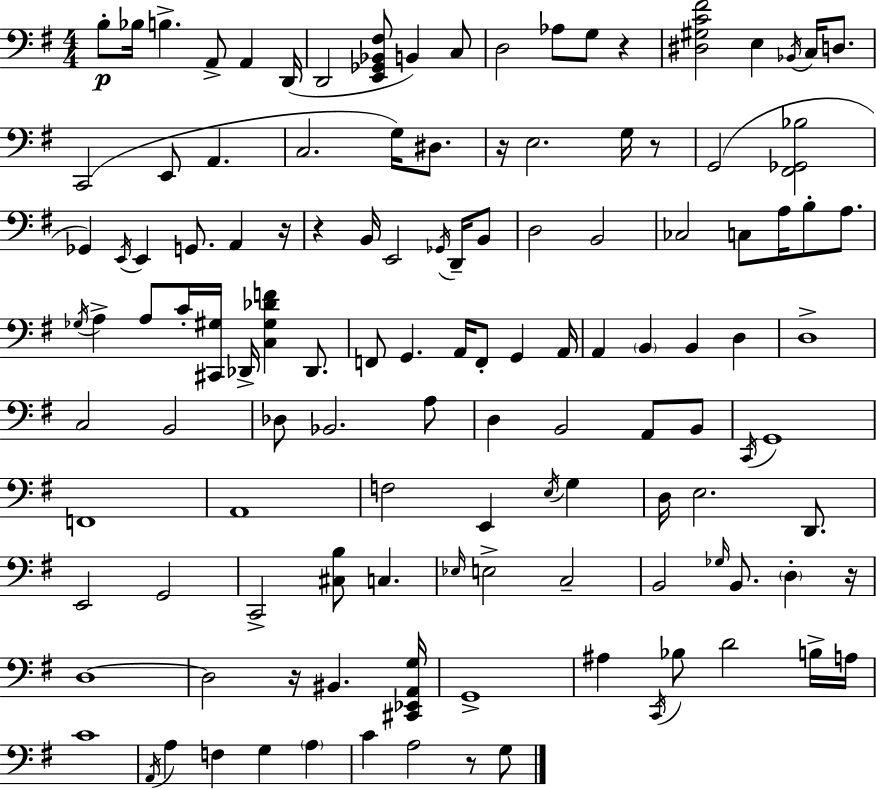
{
  \clef bass
  \numericTimeSignature
  \time 4/4
  \key g \major
  b8-.\p bes16 b4.-> a,8-> a,4 d,16( | d,2 <e, ges, bes, fis>8 b,4) c8 | d2 aes8 g8 r4 | <dis gis c' fis'>2 e4 \acciaccatura { bes,16 } c16 d8. | \break c,2( e,8 a,4. | c2. g16) dis8. | r16 e2. g16 r8 | g,2( <fis, ges, bes>2 | \break ges,4) \acciaccatura { e,16 } e,4 g,8. a,4 r16 | r4 b,16 e,2 \acciaccatura { ges,16 } d,16-- b,8 | d2 b,2 | ces2 c8 a16 b8-. a8. | \break \acciaccatura { ges16 } a4-> a8 c'16-. <cis, gis>16 des,16-> <c gis des' f'>4 des,8. | f,8 g,4. a,16 f,8-. g,4 a,16 | a,4 \parenthesize b,4 b,4 d4 | d1-> | \break c2 b,2 | des8 bes,2. a8 | d4 b,2 a,8 b,8 | \acciaccatura { c,16 } g,1 | \break f,1 | a,1 | f2 e,4 \acciaccatura { e16 } g4 | d16 e2. d,8. | \break e,2 g,2 | c,2-> <cis b>8 c4. | \grace { ees16 } e2-> c2-- | b,2 \grace { ges16 } b,8. \parenthesize d4-. r16 | \break d1~ | d2 r16 bis,4. <cis, ees, a, g>16 | g,1-> | ais4 \acciaccatura { c,16 } bes8 d'2 b16-> a16 | \break c'1 | \acciaccatura { a,16 } a4 f4 g4 \parenthesize a4 | c'4 a2 r8 g8 | \bar "|."
}